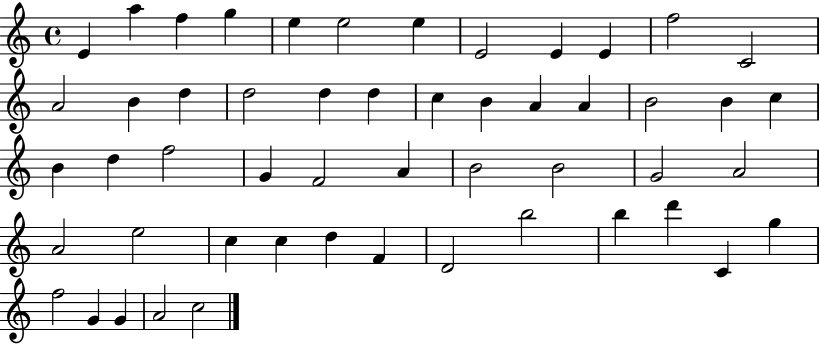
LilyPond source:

{
  \clef treble
  \time 4/4
  \defaultTimeSignature
  \key c \major
  e'4 a''4 f''4 g''4 | e''4 e''2 e''4 | e'2 e'4 e'4 | f''2 c'2 | \break a'2 b'4 d''4 | d''2 d''4 d''4 | c''4 b'4 a'4 a'4 | b'2 b'4 c''4 | \break b'4 d''4 f''2 | g'4 f'2 a'4 | b'2 b'2 | g'2 a'2 | \break a'2 e''2 | c''4 c''4 d''4 f'4 | d'2 b''2 | b''4 d'''4 c'4 g''4 | \break f''2 g'4 g'4 | a'2 c''2 | \bar "|."
}